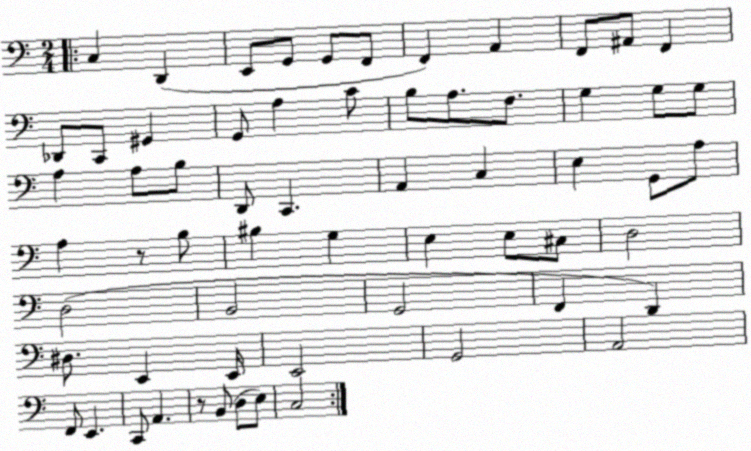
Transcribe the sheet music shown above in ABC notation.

X:1
T:
M:2/4
L:1/8
K:C clef=bass
|: C,2 (D,,2 | E,, G,, G,, F,, | F,,2) A,,2 | F,, ^A,, F,,2 |
_D,, C,, ^G,,2 | G,, A,2 C | B, A,3/2 F,3/2 | G,2 G, G, |
A,2 A, B, | D,, C,,3 | A,,2 C,2 | E,2 G,, A, |
A,2 z B, | ^B,2 G,2 | E,2 E, ^C, | D,4 |
(D,4 | B,,4 | G,,4 | F,,2 D,,2) |
^D,3/2 E,,2 E,,/2 | E,,4 | G,,4 | A,,4 |
F,, E,,3 | C,, A,,3 | z (B,, D, E,) | C,4 :|